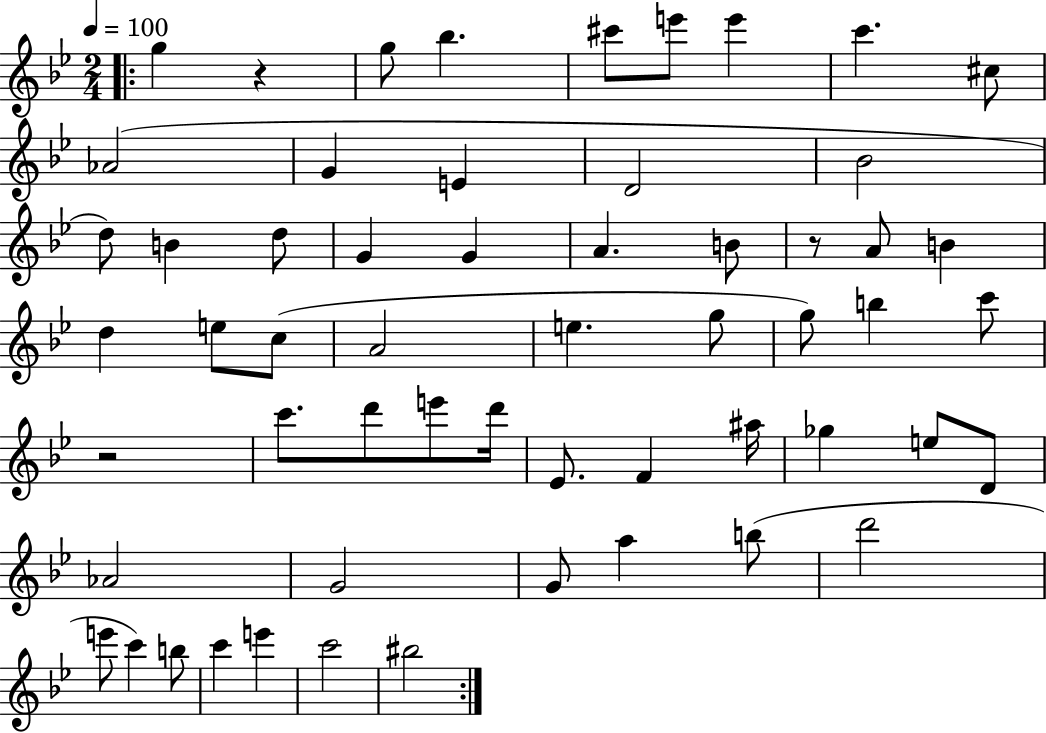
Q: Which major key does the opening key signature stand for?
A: Bb major